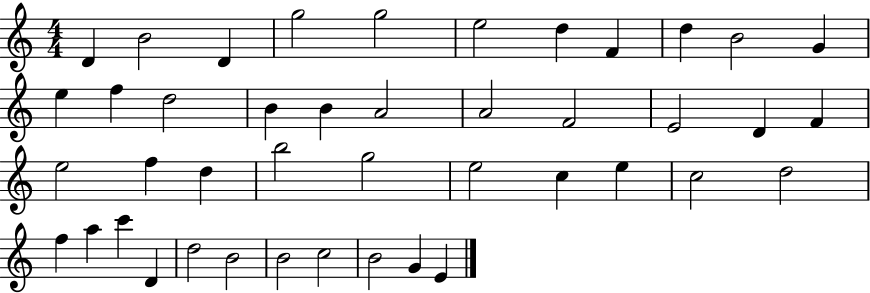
{
  \clef treble
  \numericTimeSignature
  \time 4/4
  \key c \major
  d'4 b'2 d'4 | g''2 g''2 | e''2 d''4 f'4 | d''4 b'2 g'4 | \break e''4 f''4 d''2 | b'4 b'4 a'2 | a'2 f'2 | e'2 d'4 f'4 | \break e''2 f''4 d''4 | b''2 g''2 | e''2 c''4 e''4 | c''2 d''2 | \break f''4 a''4 c'''4 d'4 | d''2 b'2 | b'2 c''2 | b'2 g'4 e'4 | \break \bar "|."
}